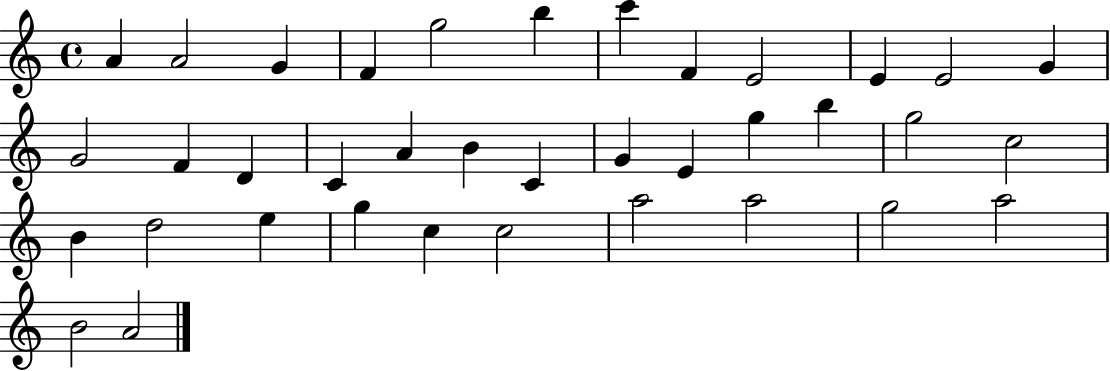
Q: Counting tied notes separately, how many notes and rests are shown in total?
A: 37